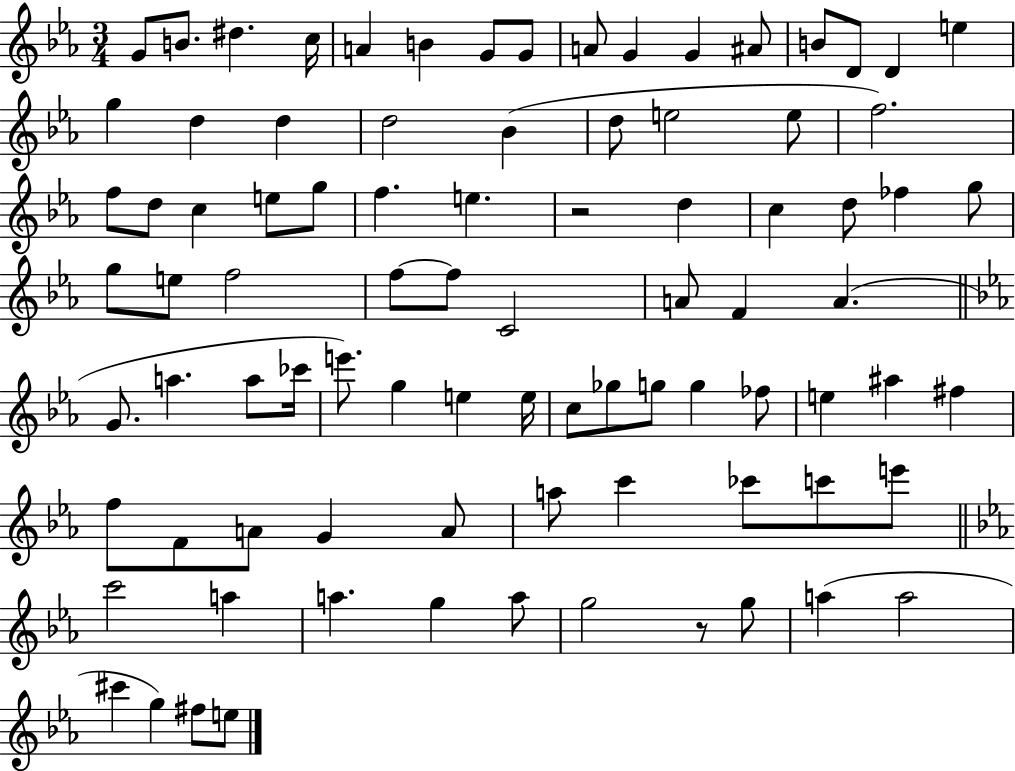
{
  \clef treble
  \numericTimeSignature
  \time 3/4
  \key ees \major
  g'8 b'8. dis''4. c''16 | a'4 b'4 g'8 g'8 | a'8 g'4 g'4 ais'8 | b'8 d'8 d'4 e''4 | \break g''4 d''4 d''4 | d''2 bes'4( | d''8 e''2 e''8 | f''2.) | \break f''8 d''8 c''4 e''8 g''8 | f''4. e''4. | r2 d''4 | c''4 d''8 fes''4 g''8 | \break g''8 e''8 f''2 | f''8~ f''8 c'2 | a'8 f'4 a'4.( | \bar "||" \break \key ees \major g'8. a''4. a''8 ces'''16 | e'''8.) g''4 e''4 e''16 | c''8 ges''8 g''8 g''4 fes''8 | e''4 ais''4 fis''4 | \break f''8 f'8 a'8 g'4 a'8 | a''8 c'''4 ces'''8 c'''8 e'''8 | \bar "||" \break \key c \minor c'''2 a''4 | a''4. g''4 a''8 | g''2 r8 g''8 | a''4( a''2 | \break cis'''4 g''4) fis''8 e''8 | \bar "|."
}